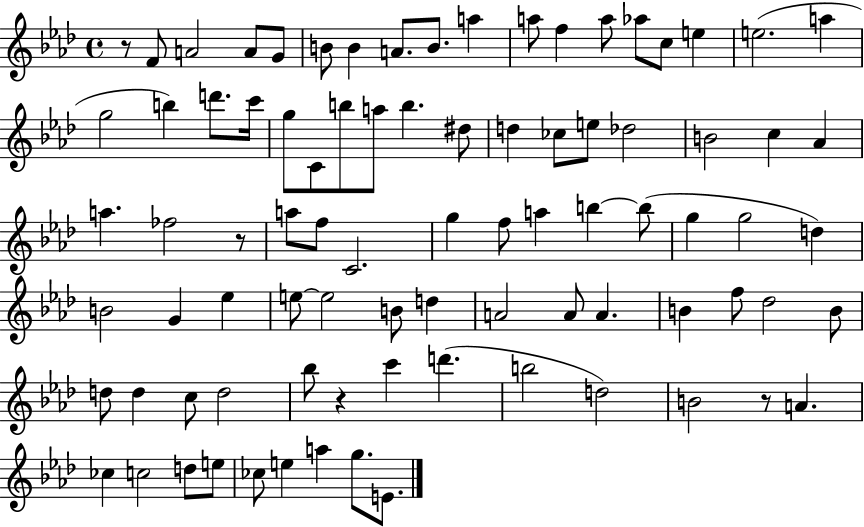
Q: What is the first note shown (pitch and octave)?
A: F4